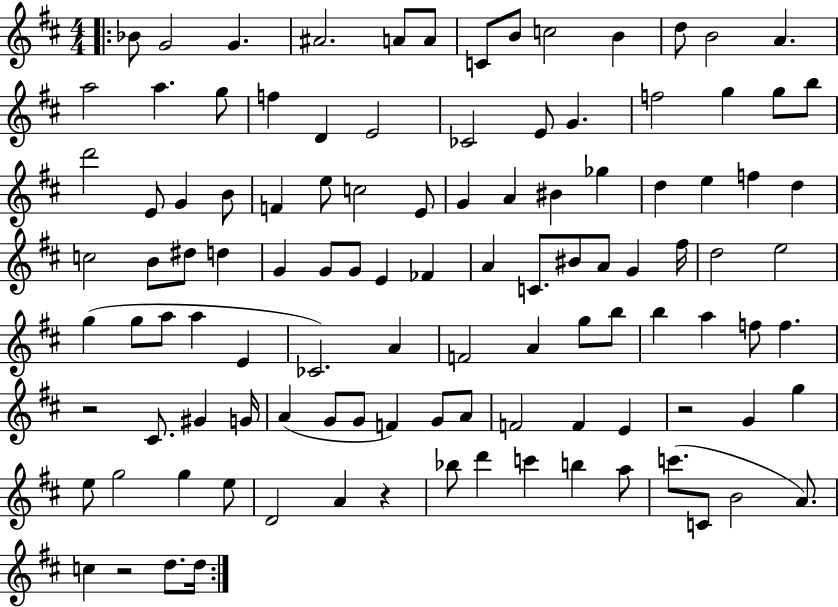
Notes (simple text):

Bb4/e G4/h G4/q. A#4/h. A4/e A4/e C4/e B4/e C5/h B4/q D5/e B4/h A4/q. A5/h A5/q. G5/e F5/q D4/q E4/h Cb4/h E4/e G4/q. F5/h G5/q G5/e B5/e D6/h E4/e G4/q B4/e F4/q E5/e C5/h E4/e G4/q A4/q B#4/q Gb5/q D5/q E5/q F5/q D5/q C5/h B4/e D#5/e D5/q G4/q G4/e G4/e E4/q Fb4/q A4/q C4/e. B#4/e A4/e G4/q F#5/s D5/h E5/h G5/q G5/e A5/e A5/q E4/q Cb4/h. A4/q F4/h A4/q G5/e B5/e B5/q A5/q F5/e F5/q. R/h C#4/e. G#4/q G4/s A4/q G4/e G4/e F4/q G4/e A4/e F4/h F4/q E4/q R/h G4/q G5/q E5/e G5/h G5/q E5/e D4/h A4/q R/q Bb5/e D6/q C6/q B5/q A5/e C6/e. C4/e B4/h A4/e. C5/q R/h D5/e. D5/s